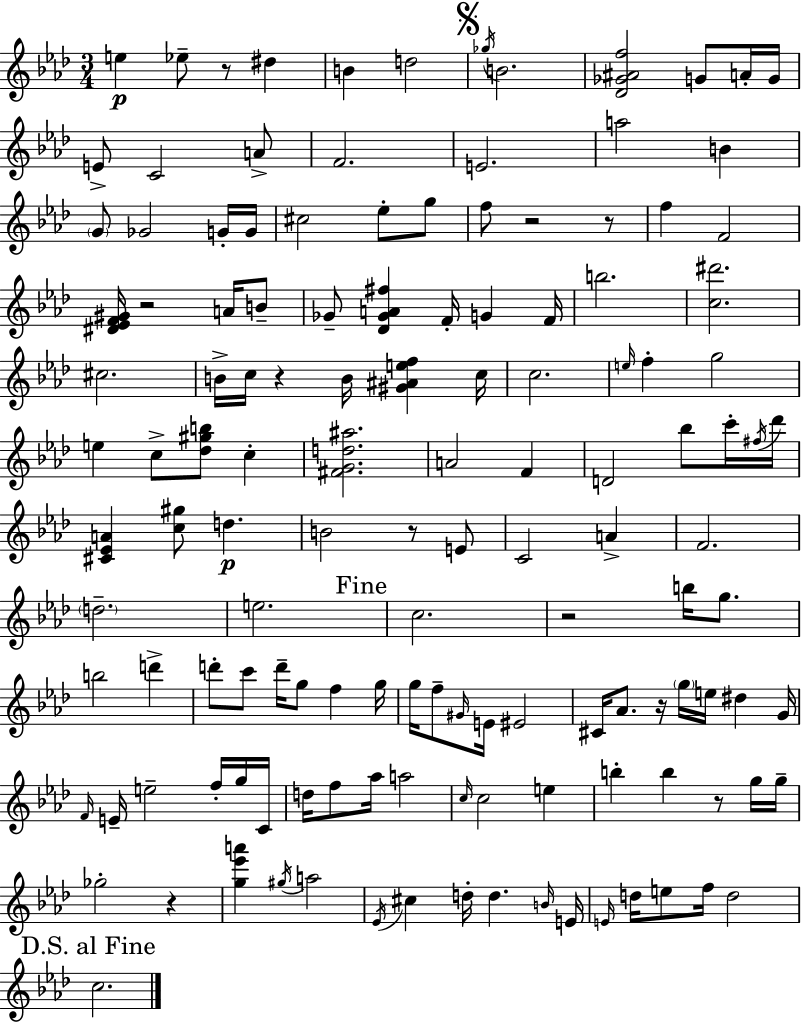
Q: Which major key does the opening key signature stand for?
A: Ab major